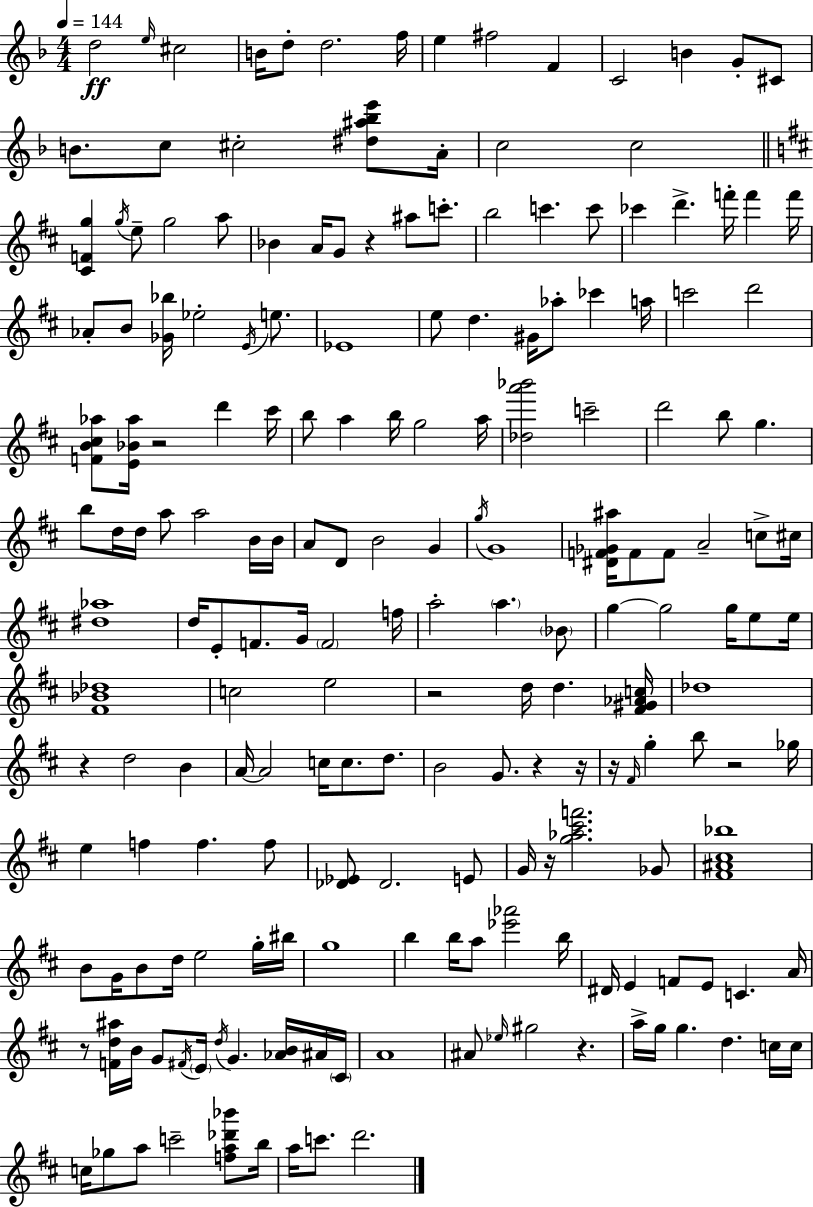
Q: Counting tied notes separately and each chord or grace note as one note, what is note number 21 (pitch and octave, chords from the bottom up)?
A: C5